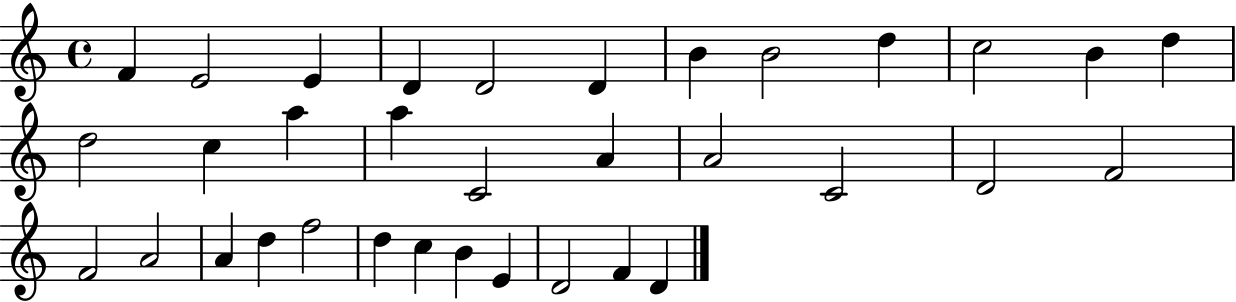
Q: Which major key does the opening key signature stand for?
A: C major